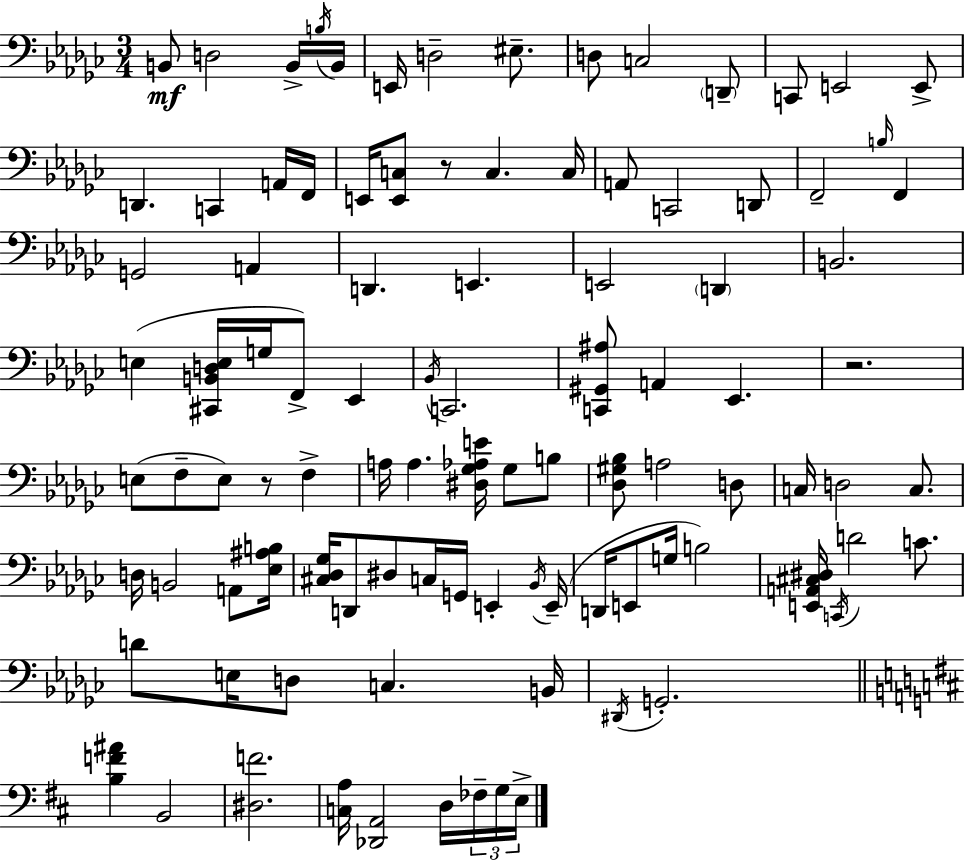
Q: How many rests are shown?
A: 3